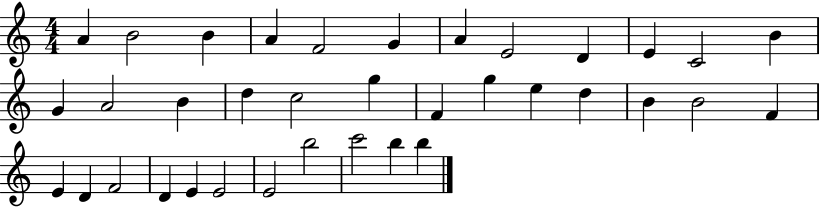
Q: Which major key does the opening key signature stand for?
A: C major